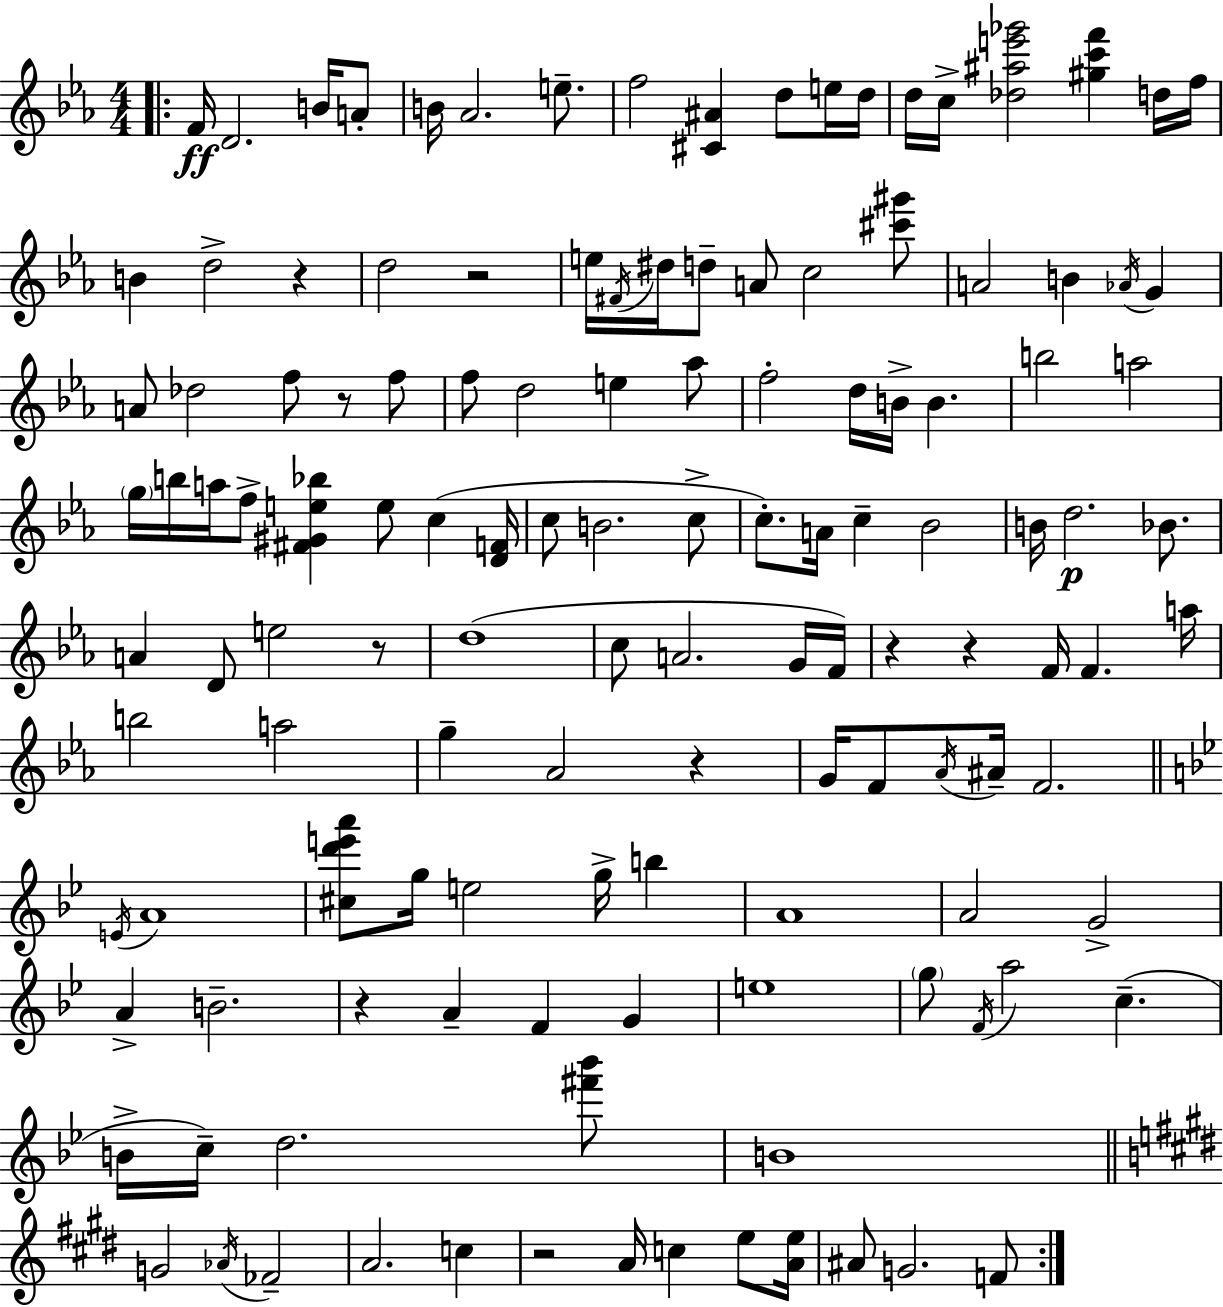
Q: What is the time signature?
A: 4/4